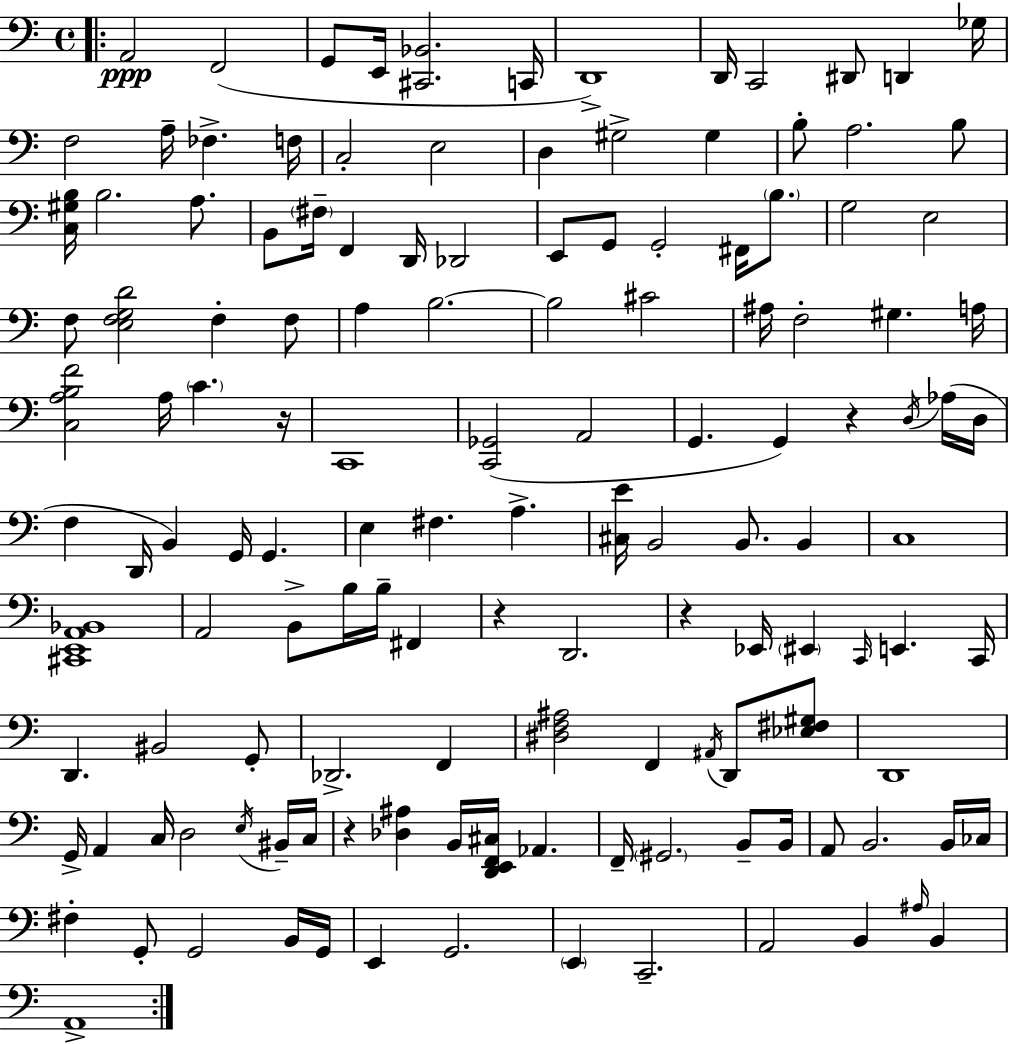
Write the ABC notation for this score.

X:1
T:
M:C
L:1/8
K:Am clef=bass
|: !ppp!A,,4 (F,,4 | G,, E,,/2 [^C,,_B,,]6 =C,,/2 | !accent!D,,8) | D,,/2 C,,4 ^D,, =D,,2 _G,/2 |
F,4 !tenuto!A,/2 !accent!_F,3 =F,/2 | .C,4 E,4 | D,2 !accent!^G,4 ^G,2 | .B, A,6 B, |
[C,^G,B,]/2 B,6 A,3/2 | B,, !tenuto!^F,/2 =F,,2 D,,/2 _D,,4 | E,, G,, .G,,4 ^F,,/2 B,3/2 | G,4 E,4 |
F, [E,F,G,D]4 .F,2 F, | A,2 B,6- | B,4 ^C4 | ^A,/2 .F,4 ^G,3 =A,/2 |
[C,A,B,F]4 A,/2 C3 z/2 | C,,8 | ([C,,_G,,]4 A,,4 | G,,3 G,,2) z2 {/D,/2} (_A,/2 D,/2 |
F,2 D,,/2 B,,2) G,,/2 G,,3 | E,2 ^F,3 !accent!A,3 | [^C,E]/2 B,,4 B,,3/2 B,,2 | C,8 |
[^C,,E,,A,,_B,,]8 | A,,4 !accent!B,, B,/2 !tenuto!B,/2 ^F,,2 | z2 D,,6 | z2 _E,,/2 ^E,,2 {C,,/2} =E,,3 C,,/2 |
D,,3 ^B,,4 .G,, | !accent!_D,,6 F,,2 | [^D,F,^A,]4 F,,2 {/^A,,/2} =D,, [_E,^F,^G,] | D,,8 |
!accent!G,,/2 A,,2 C,/2 D,4 {/E,/2} !tenuto!^B,,/2 C,/2 | z2 [_D,^A,]2 B,,/2 [=D,,E,,F,,^C,]/2 _A,,3 | !tenuto!F,,/2 ^G,,6 !tenuto!B,, B,,/2 | A,, B,,6 B,,/2 _C,/2 |
.^F,2 .G,, G,,4 B,,/2 G,,/2 | E,,2 G,,6 | E,,2 !tenuto!C,,6 | A,,4 B,,2 {^A,/2} B,,2 |
!accent!A,,8 :|